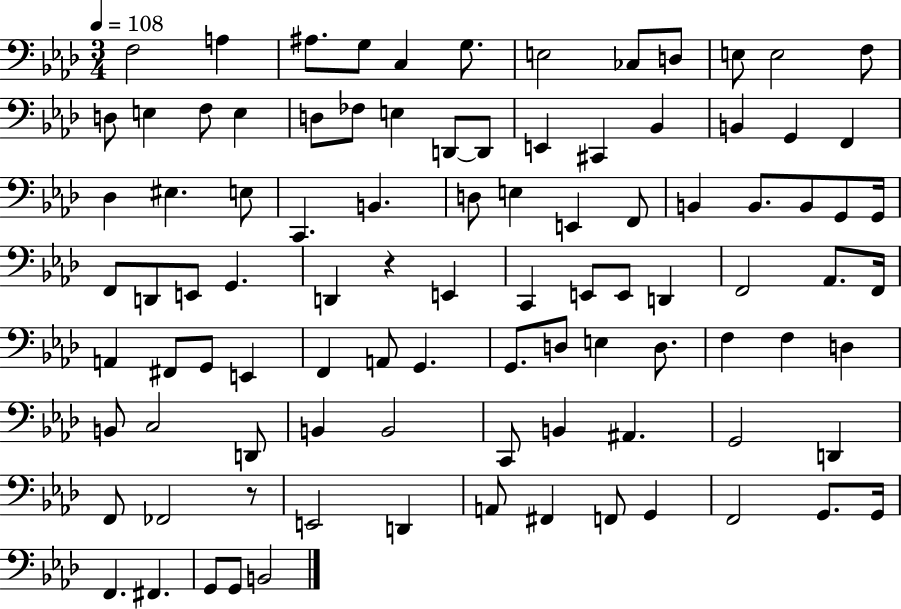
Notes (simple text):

F3/h A3/q A#3/e. G3/e C3/q G3/e. E3/h Cb3/e D3/e E3/e E3/h F3/e D3/e E3/q F3/e E3/q D3/e Fb3/e E3/q D2/e D2/e E2/q C#2/q Bb2/q B2/q G2/q F2/q Db3/q E#3/q. E3/e C2/q. B2/q. D3/e E3/q E2/q F2/e B2/q B2/e. B2/e G2/e G2/s F2/e D2/e E2/e G2/q. D2/q R/q E2/q C2/q E2/e E2/e D2/q F2/h Ab2/e. F2/s A2/q F#2/e G2/e E2/q F2/q A2/e G2/q. G2/e. D3/e E3/q D3/e. F3/q F3/q D3/q B2/e C3/h D2/e B2/q B2/h C2/e B2/q A#2/q. G2/h D2/q F2/e Fb2/h R/e E2/h D2/q A2/e F#2/q F2/e G2/q F2/h G2/e. G2/s F2/q. F#2/q. G2/e G2/e B2/h